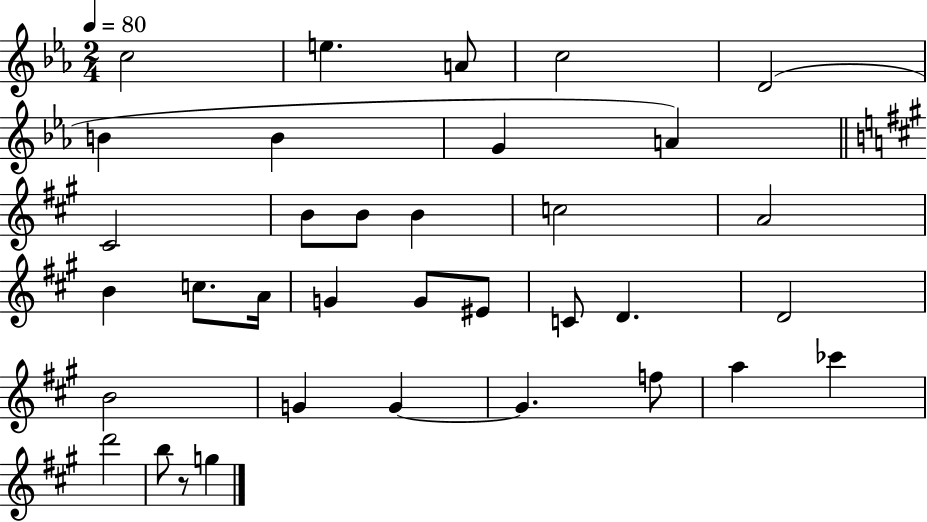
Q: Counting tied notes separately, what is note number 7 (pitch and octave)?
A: B4